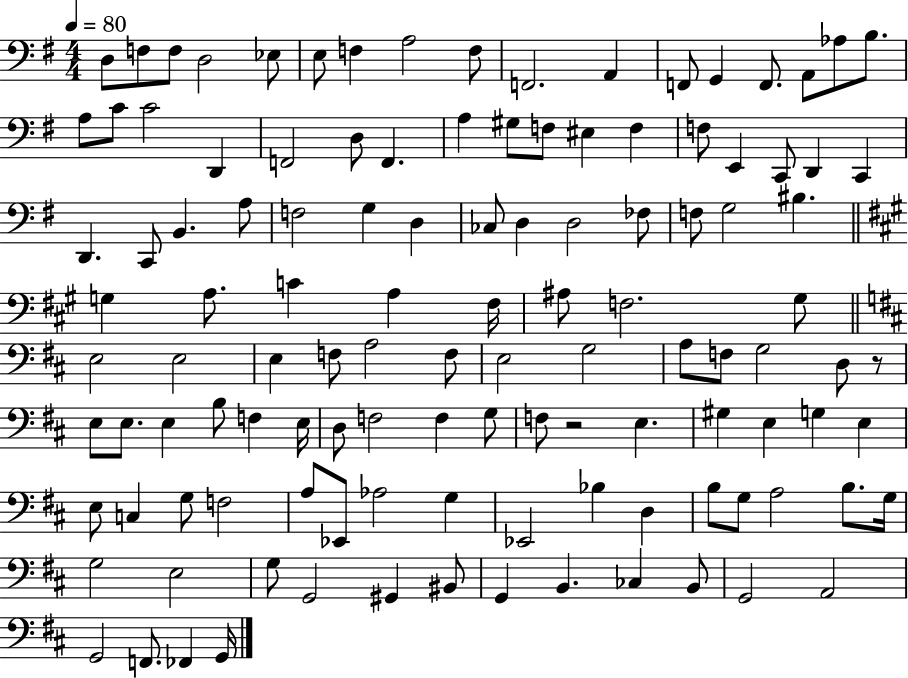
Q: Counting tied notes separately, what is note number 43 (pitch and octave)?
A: D3